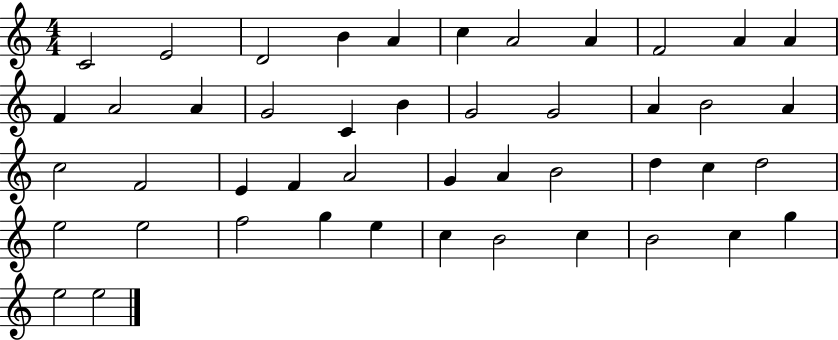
{
  \clef treble
  \numericTimeSignature
  \time 4/4
  \key c \major
  c'2 e'2 | d'2 b'4 a'4 | c''4 a'2 a'4 | f'2 a'4 a'4 | \break f'4 a'2 a'4 | g'2 c'4 b'4 | g'2 g'2 | a'4 b'2 a'4 | \break c''2 f'2 | e'4 f'4 a'2 | g'4 a'4 b'2 | d''4 c''4 d''2 | \break e''2 e''2 | f''2 g''4 e''4 | c''4 b'2 c''4 | b'2 c''4 g''4 | \break e''2 e''2 | \bar "|."
}